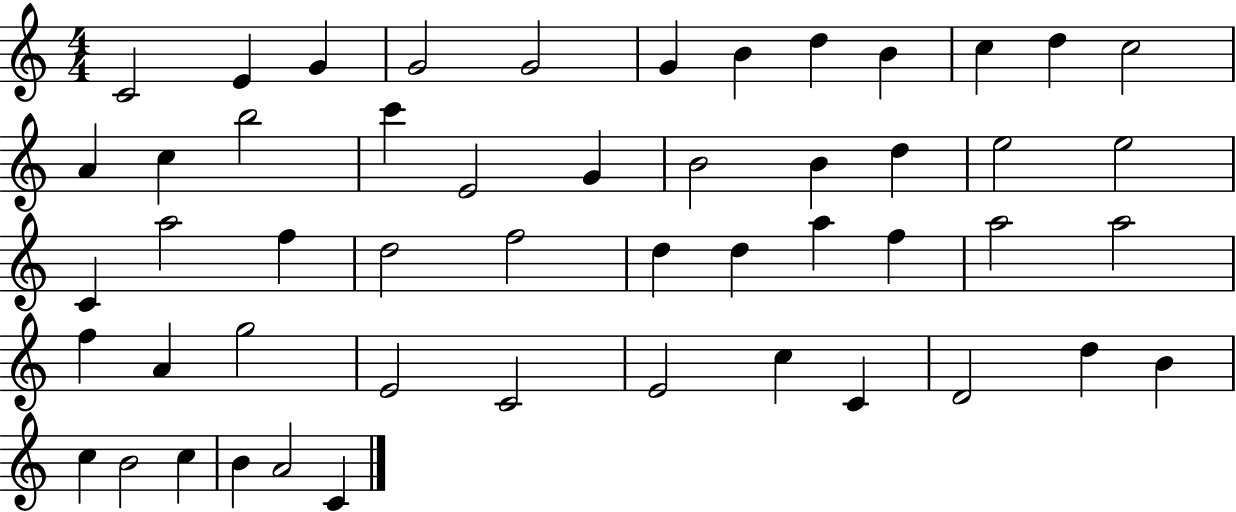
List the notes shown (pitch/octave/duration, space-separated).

C4/h E4/q G4/q G4/h G4/h G4/q B4/q D5/q B4/q C5/q D5/q C5/h A4/q C5/q B5/h C6/q E4/h G4/q B4/h B4/q D5/q E5/h E5/h C4/q A5/h F5/q D5/h F5/h D5/q D5/q A5/q F5/q A5/h A5/h F5/q A4/q G5/h E4/h C4/h E4/h C5/q C4/q D4/h D5/q B4/q C5/q B4/h C5/q B4/q A4/h C4/q